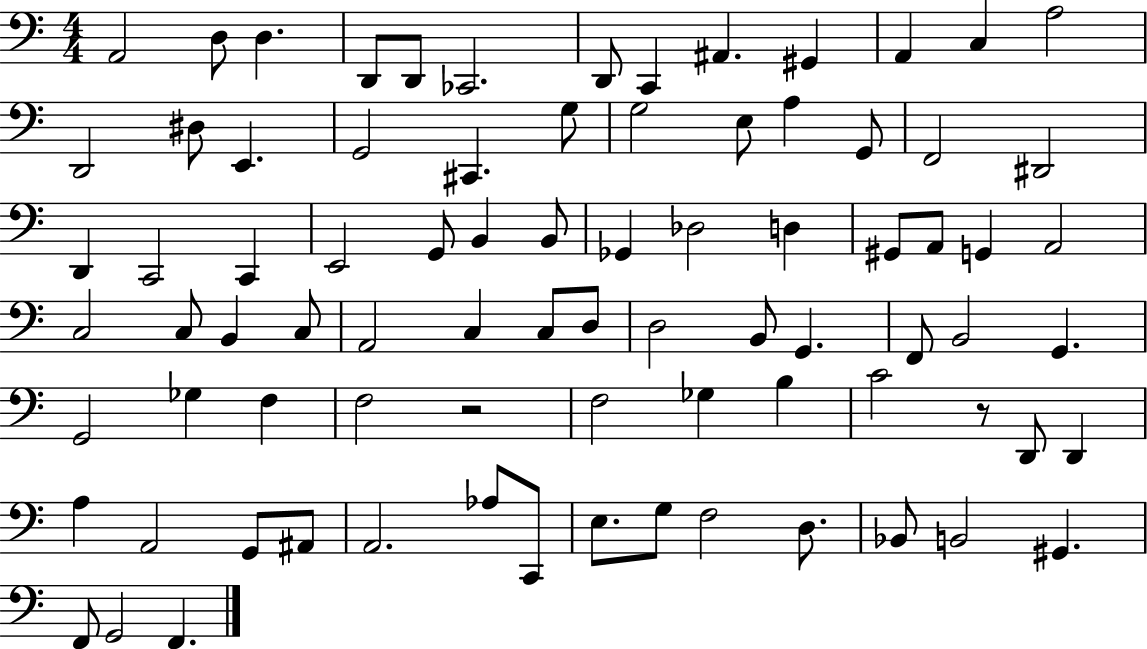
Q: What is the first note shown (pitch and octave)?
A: A2